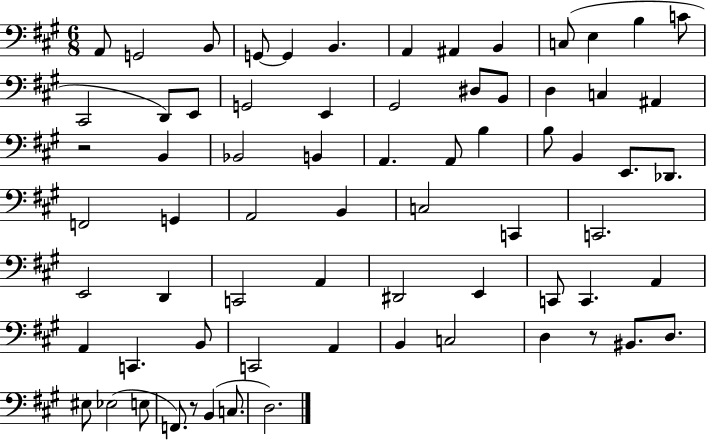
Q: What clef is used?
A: bass